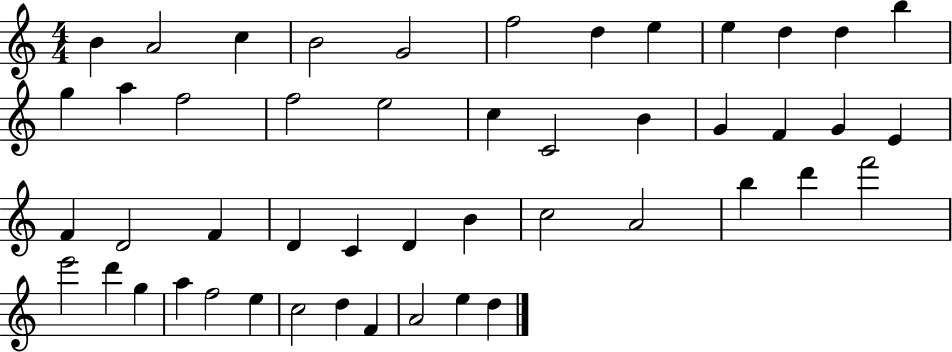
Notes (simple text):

B4/q A4/h C5/q B4/h G4/h F5/h D5/q E5/q E5/q D5/q D5/q B5/q G5/q A5/q F5/h F5/h E5/h C5/q C4/h B4/q G4/q F4/q G4/q E4/q F4/q D4/h F4/q D4/q C4/q D4/q B4/q C5/h A4/h B5/q D6/q F6/h E6/h D6/q G5/q A5/q F5/h E5/q C5/h D5/q F4/q A4/h E5/q D5/q